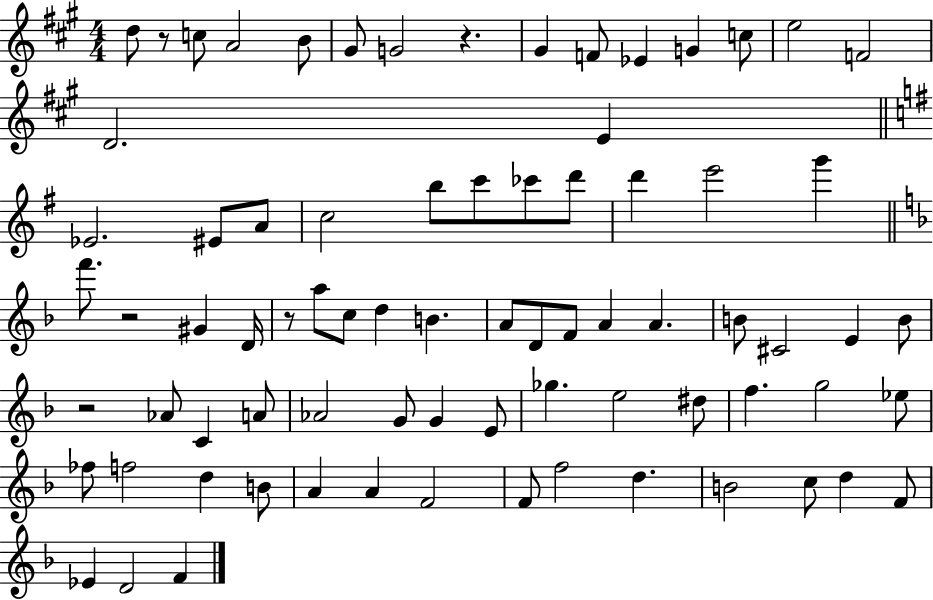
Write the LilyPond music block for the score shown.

{
  \clef treble
  \numericTimeSignature
  \time 4/4
  \key a \major
  d''8 r8 c''8 a'2 b'8 | gis'8 g'2 r4. | gis'4 f'8 ees'4 g'4 c''8 | e''2 f'2 | \break d'2. e'4 | \bar "||" \break \key g \major ees'2. eis'8 a'8 | c''2 b''8 c'''8 ces'''8 d'''8 | d'''4 e'''2 g'''4 | \bar "||" \break \key d \minor f'''8. r2 gis'4 d'16 | r8 a''8 c''8 d''4 b'4. | a'8 d'8 f'8 a'4 a'4. | b'8 cis'2 e'4 b'8 | \break r2 aes'8 c'4 a'8 | aes'2 g'8 g'4 e'8 | ges''4. e''2 dis''8 | f''4. g''2 ees''8 | \break fes''8 f''2 d''4 b'8 | a'4 a'4 f'2 | f'8 f''2 d''4. | b'2 c''8 d''4 f'8 | \break ees'4 d'2 f'4 | \bar "|."
}